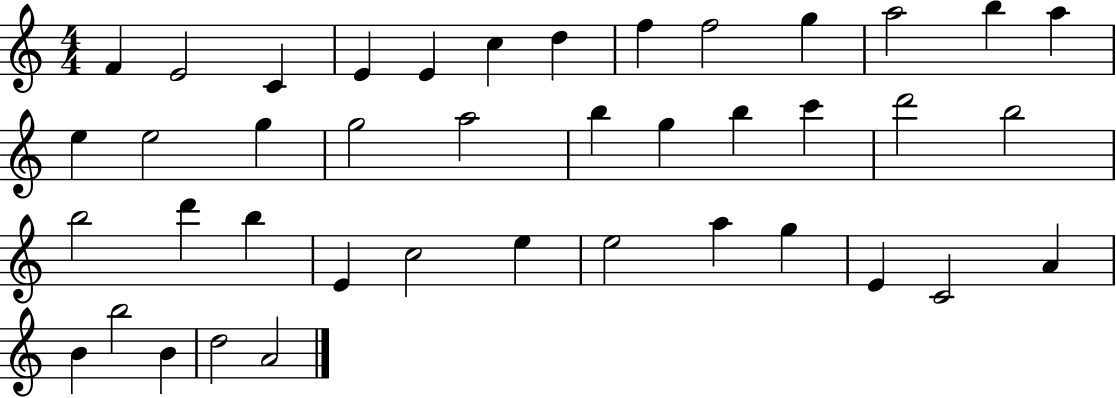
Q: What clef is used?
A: treble